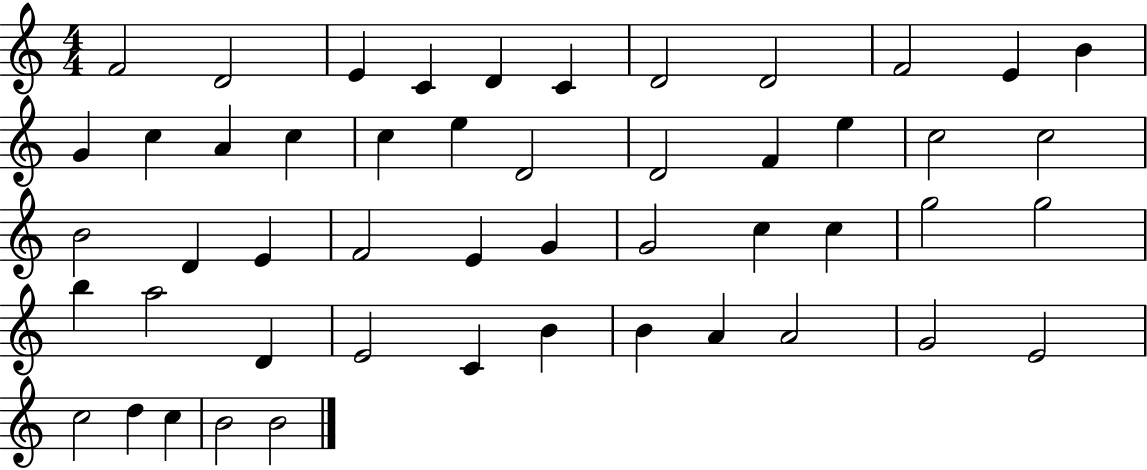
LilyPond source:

{
  \clef treble
  \numericTimeSignature
  \time 4/4
  \key c \major
  f'2 d'2 | e'4 c'4 d'4 c'4 | d'2 d'2 | f'2 e'4 b'4 | \break g'4 c''4 a'4 c''4 | c''4 e''4 d'2 | d'2 f'4 e''4 | c''2 c''2 | \break b'2 d'4 e'4 | f'2 e'4 g'4 | g'2 c''4 c''4 | g''2 g''2 | \break b''4 a''2 d'4 | e'2 c'4 b'4 | b'4 a'4 a'2 | g'2 e'2 | \break c''2 d''4 c''4 | b'2 b'2 | \bar "|."
}